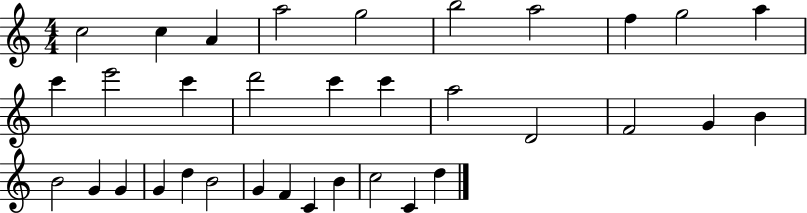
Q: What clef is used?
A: treble